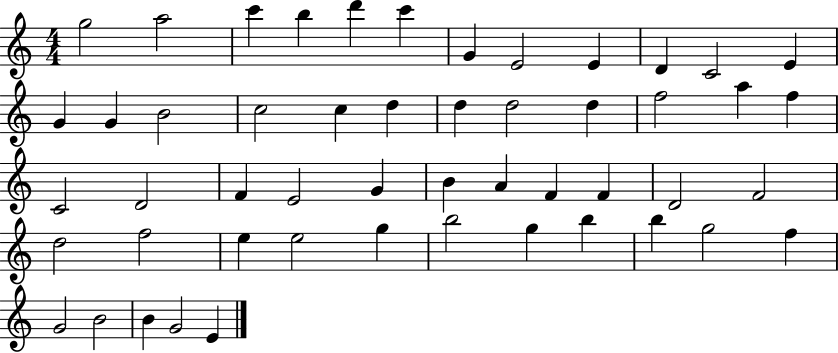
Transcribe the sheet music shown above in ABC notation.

X:1
T:
M:4/4
L:1/8
K:C
g4 a4 | c'2 b2 d'2 c'2 | G2 E4 E2 | D2 C4 E2 |
G2 G2 B4 | c4 c2 d2 | d2 d4 d2 | f4 a2 f2 |
C4 D4 | F2 E4 G2 | B2 A2 F2 F2 | D4 F4 |
d4 f4 | e2 e4 g2 | b4 g2 b2 | b2 g4 f2 |
G4 B4 | B2 G4 E2 |]